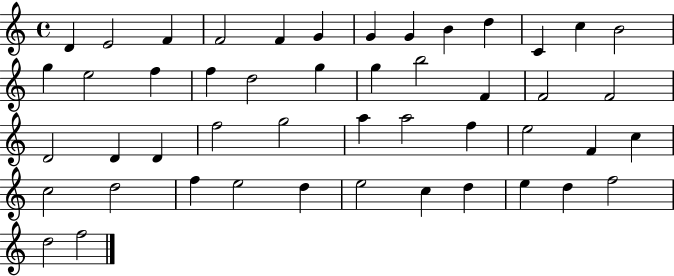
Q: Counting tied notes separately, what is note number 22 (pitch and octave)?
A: F4